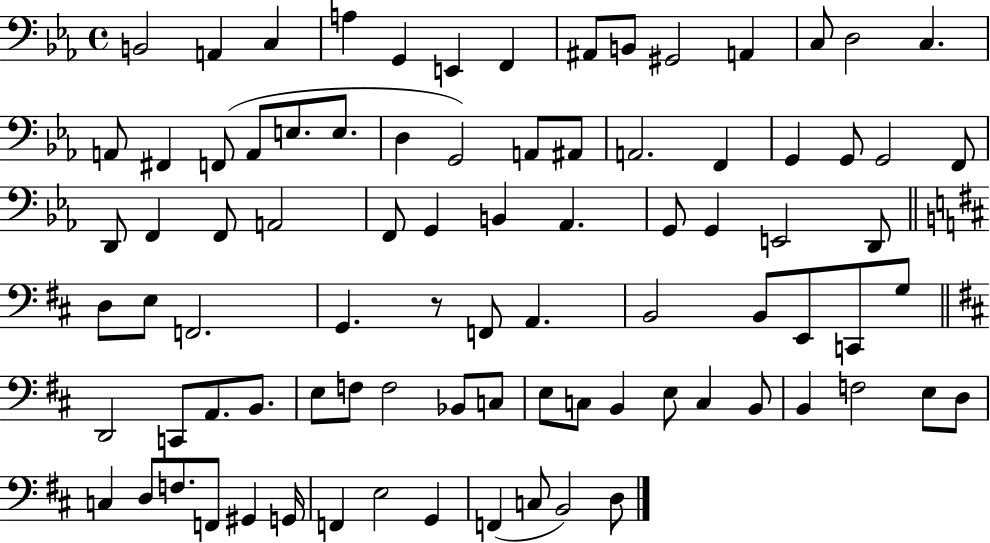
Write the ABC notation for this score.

X:1
T:
M:C
L:1/8
K:Eb clef=bass
=B,,4 =A,,2 C,2 | =A,2 G,,2 =E,,2 F,,2 | ^A,, =B,, ^G,,4 =A,,2 | C, D,4 C,3 |
=A,, ^F,,2 (=F,, =A,, =E,3/2 =E,3/2 | D,2 G,,4) =A,, ^A,, | =A,,6 F,,2 | G,,2 G,, G,,4 F,, |
D,, F,,2 F,, =A,,4 | F,, G,,2 =B,,2 A,,3 | G,, G,,2 =E,,4 D,, ||
K:D clef=bass
D, E, =F,,6 | G,,3 z =F,, A,,3 | B,,4 B,, E,, =C,, G, ||
K:Bm clef=bass
D,,4 =C,, A,,3/2 B,,3/2 | E, =F, =F,4 _B,, =C, | E, =C, B,,2 E, =C,2 B,, | B,,2 =F,4 E, D, |
=C,2 D, =F,3/2 =F,, ^G,,2 =G,,/2 | =F,,2 E,4 G,,2 | (=F,,2 =C, B,,4) D, |]